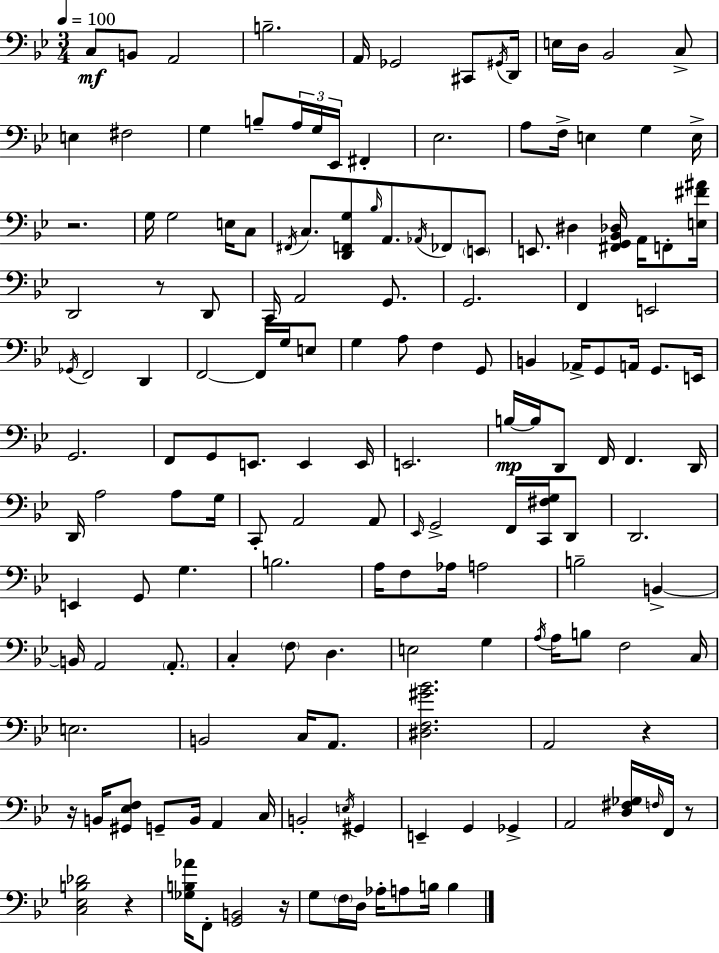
X:1
T:
M:3/4
L:1/8
Q:1/4=100
K:Gm clef=bass
!mf!C, =B,, A,,4 | !tenuto!=B,6 | A,,/2 _G,,4 ^C,, {/^G,,/2} D,,/2 | =E,/2 D,/2 B,,4 !accent!C, |
=E,2 ^F,4 | G,2 !tenuto!=B, (3A,/2 G,/2 E,,/2 .^F,,2 | E,6 | A, !accent!F,/2 =E,2 G,2 !accent!=E,/2 |
z6 | G,/2 G,4 =E,/2 C, | {/^F,,/2} C,3/2 [D,,=F,,G,] {B,/2} A,,3/2 {/_A,,/2} _F,, =E,, | =E,,3/2 ^D,2 [^F,,G,,B,,_D,]/2 A,,/2 .=F,, [=E,^F^A]/2 |
D,,4 z D,, | C,,/2 A,,4 G,,3/2 | G,,6 | F,,2 =E,,4 |
{/_G,,/2} F,,4 D,,2 | F,,4- F,,/2 G,/2 =E, | G,2 A, F,2 G,, | =B,,2 !accent!_A,,/2 G,, =A,,/2 G,,3/2 =E,,/2 |
G,,6 | F,, G,, =E,,3/2 =E,,2 =E,,/2 | =E,,6 | !mp!=B,/2- =B,/2 D,, F,,/2 F,,3 D,,/2 |
D,,/2 A,4 A, G,/2 | .C,, A,,4 A,, | {E,,/2} !accent!G,,4 F,,/2 [C,,^F,G,]/2 D,, | D,,6 |
=E,,2 G,, G,3 | =B,6 | A,/2 F, _A,/2 =A,4 | !tenuto!=B,4 !accent!=B,,2- |
=B,,/2 A,,4 .A,,3/2 | .C,2 F, D,3 | =E,4 G,2 | {/A,/2} A,/2 =B, F,4 C,/2 |
=E,6 | =B,,4 C,/2 A,,3/2 | [^D,F,^GB]6 | A,,4 z2 |
z/2 =B,,/2 [^G,,E,F,] !tenuto!=G,, =B,,/2 A,,2 C,/2 | .=B,,4 {/=E,/2} ^G,,2 | !tenuto!=E,,2 G,,2 !accent!_G,,2 | A,,4 [D,^F,_G,]/2 {=F,/2} =F,,/2 z |
[C,E,=B,_D]4 z2 | [_G,=B,_A]/2 .F,, [=G,,=B,,]4 z/2 | G, F,/2 D,/2 ._A,/2 =A, =B,/2 =B,2 |]